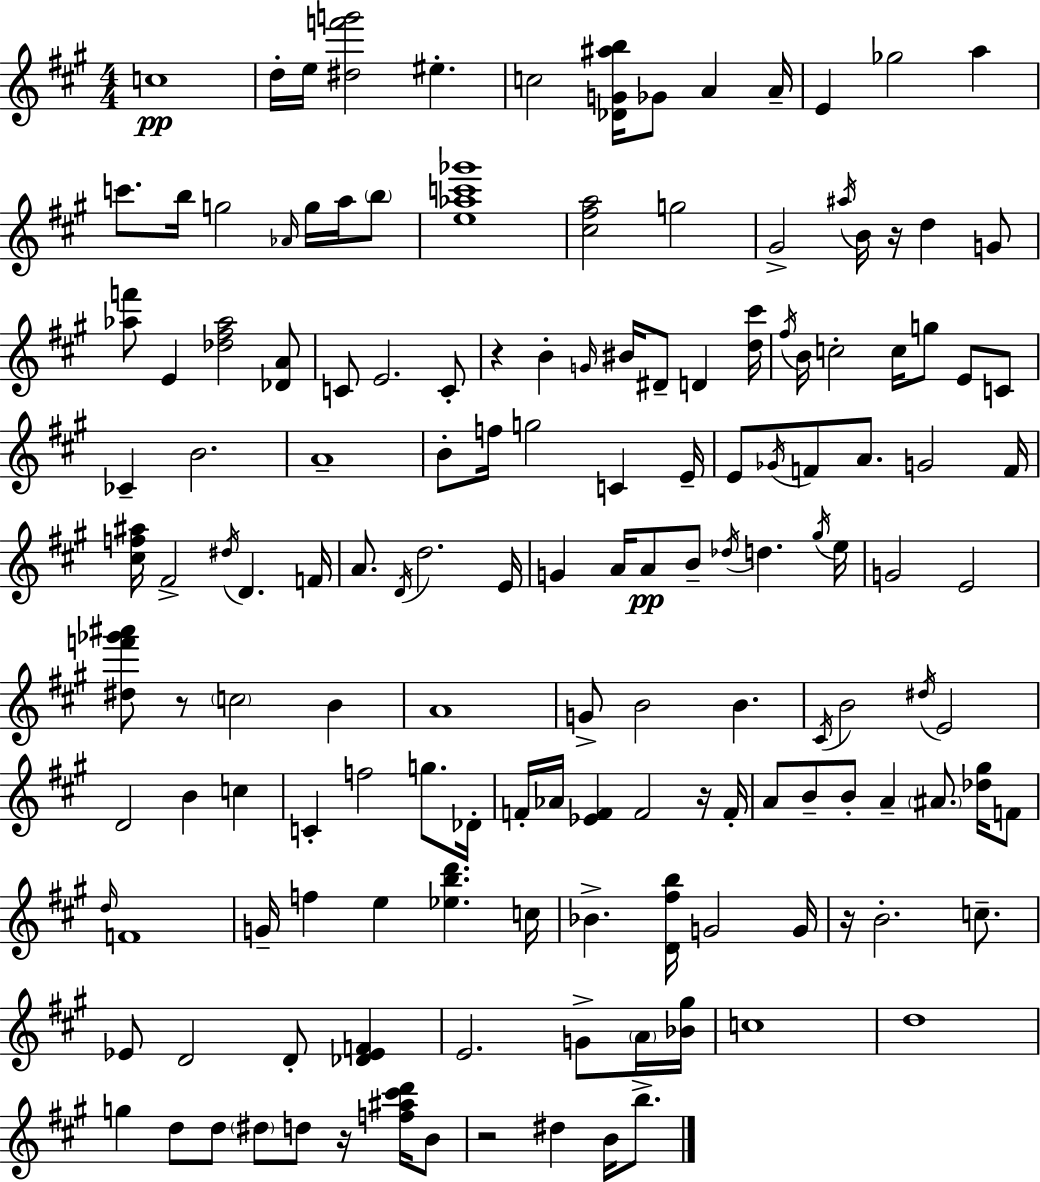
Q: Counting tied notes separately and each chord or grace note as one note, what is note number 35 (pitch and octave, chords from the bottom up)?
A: C4